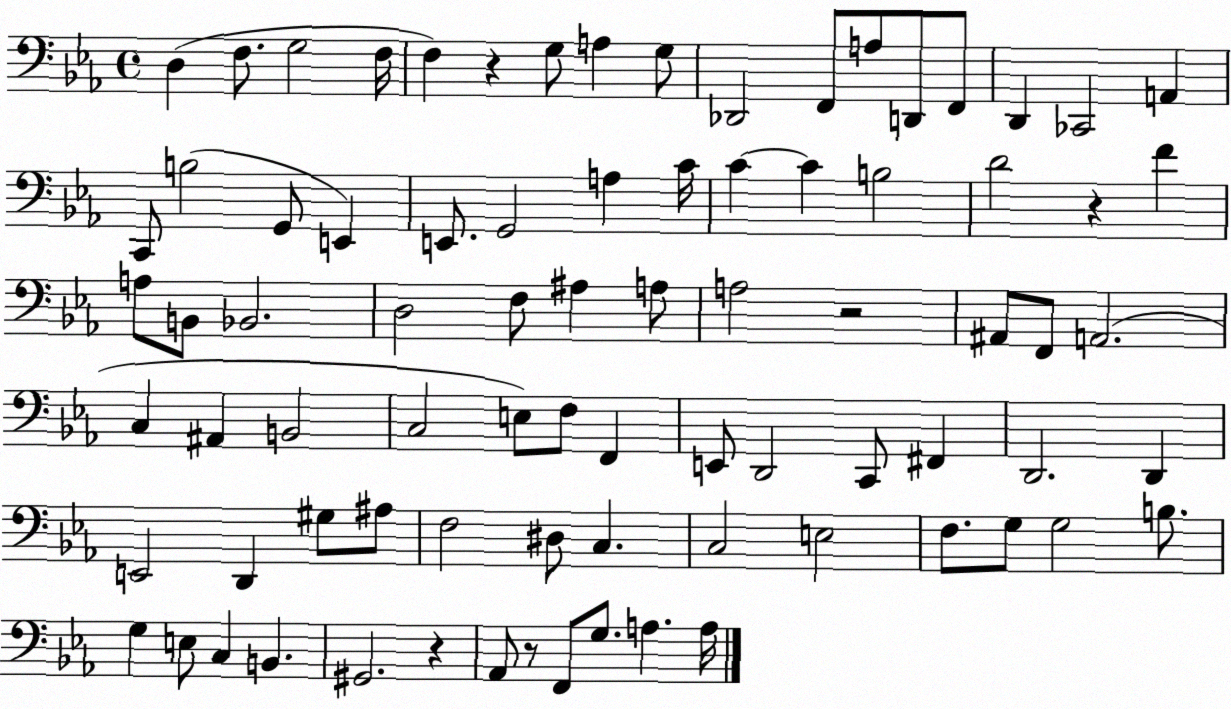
X:1
T:
M:C
L:1/8
K:Eb clef=bass
(D,2 F,3/2 G,4 F,/2 | F,2) z2 G, =A,2 G, | _D,,4 F,, =A, =D,, F,, | D,,2 _C,,4 =A,,2 |
C,, (=B,4 G,, =E,,2) | =E,,3/2 G,,4 =A,2 C/2 | C2- C2 =B,4 | D4 z2 F2 |
=A, =B,, _B,,6 | D,4 F, ^A,2 =A, | =A,4 z4 | ^A,, F,, (=A,,6 |
C,2 ^A,,2 =B,,4 | C,4 =E,) F, F,,2 | =E,, D,,4 C,, ^F,,2 | D,,6 D,,2 |
=E,,4 D,,2 ^G, ^A, | F,4 ^D, C,3 | C,4 =E,4 | F,3/2 G, G,4 =B,3/2 |
G,2 =E, C,2 =B,,3 | ^G,,6 z2 | A,, z F,, G,3/2 =A,3 =A,/2 |]